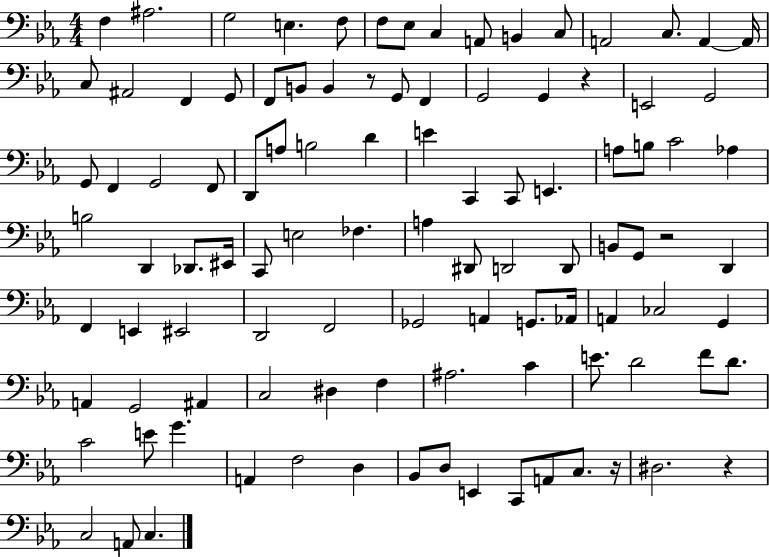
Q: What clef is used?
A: bass